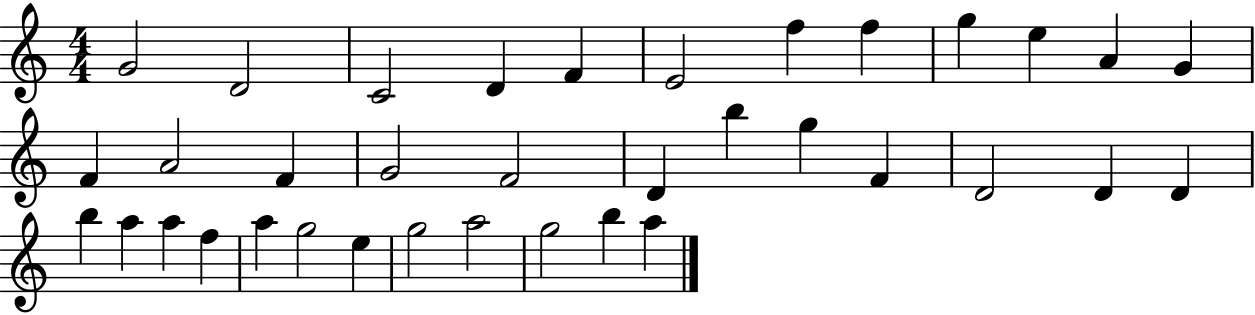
{
  \clef treble
  \numericTimeSignature
  \time 4/4
  \key c \major
  g'2 d'2 | c'2 d'4 f'4 | e'2 f''4 f''4 | g''4 e''4 a'4 g'4 | \break f'4 a'2 f'4 | g'2 f'2 | d'4 b''4 g''4 f'4 | d'2 d'4 d'4 | \break b''4 a''4 a''4 f''4 | a''4 g''2 e''4 | g''2 a''2 | g''2 b''4 a''4 | \break \bar "|."
}